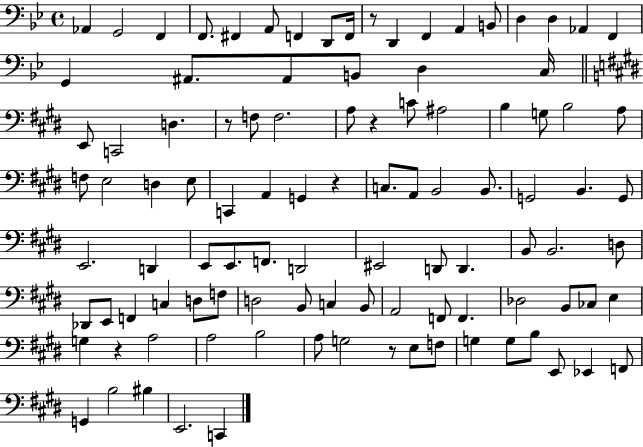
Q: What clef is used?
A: bass